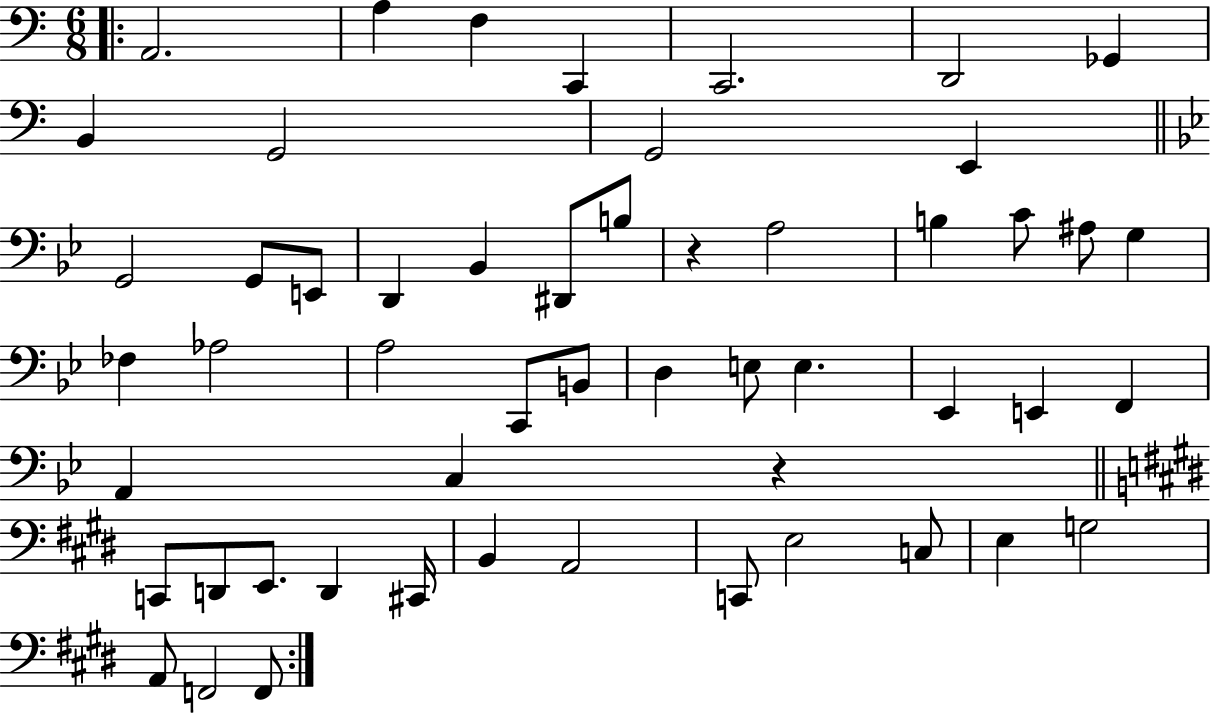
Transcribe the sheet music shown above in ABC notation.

X:1
T:
M:6/8
L:1/8
K:C clef=bass
|: A,,6 | A,2 F,2 C,,2 | C,,6 | D,,4 _G,,2 |
B,,2 G,,4 | G,,4 E,,2 ||
K:Bb clef=bass
G,,4 G,, =E,, | D,,2 B,,2 ^D,, =B, | z2 A,4 | =B,2 C ^A, G,2 |
_F,2 _A,4 | A,4 C,, =B,, | D,2 =E, =E,3 | E,,2 =E,,2 F,,2 |
A,,2 C,2 z2 ||
K:E clef=bass
=C,, =D,, E,,3/2 =D,,2 ^C,,/2 | B,,2 A,,4 | =C,, E,4 =C, | E,2 =G,4 |
A,, =F,,4 =F,, :|